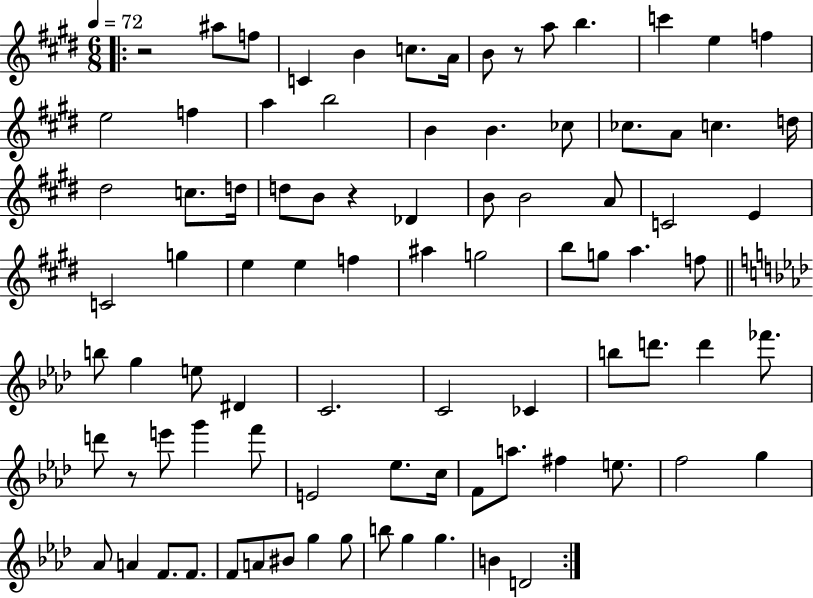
R/h A#5/e F5/e C4/q B4/q C5/e. A4/s B4/e R/e A5/e B5/q. C6/q E5/q F5/q E5/h F5/q A5/q B5/h B4/q B4/q. Cb5/e Cb5/e. A4/e C5/q. D5/s D#5/h C5/e. D5/s D5/e B4/e R/q Db4/q B4/e B4/h A4/e C4/h E4/q C4/h G5/q E5/q E5/q F5/q A#5/q G5/h B5/e G5/e A5/q. F5/e B5/e G5/q E5/e D#4/q C4/h. C4/h Cb4/q B5/e D6/e. D6/q Fb6/e. D6/e R/e E6/e G6/q F6/e E4/h Eb5/e. C5/s F4/e A5/e. F#5/q E5/e. F5/h G5/q Ab4/e A4/q F4/e. F4/e. F4/e A4/e B#4/e G5/q G5/e B5/e G5/q G5/q. B4/q D4/h